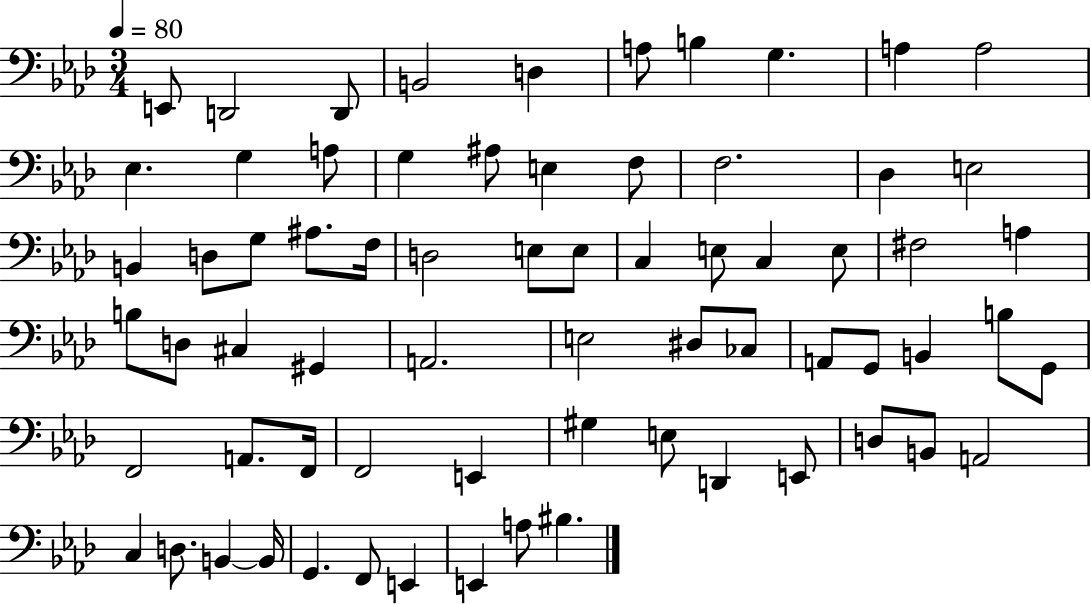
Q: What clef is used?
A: bass